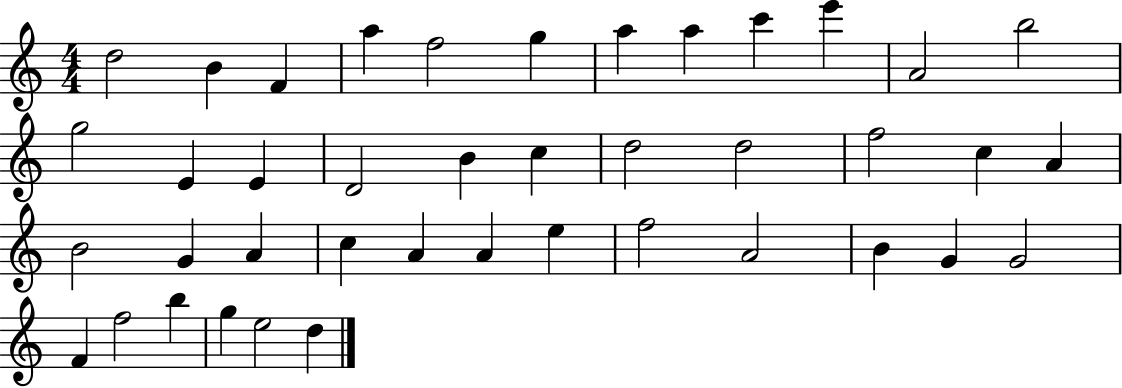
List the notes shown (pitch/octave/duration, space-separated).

D5/h B4/q F4/q A5/q F5/h G5/q A5/q A5/q C6/q E6/q A4/h B5/h G5/h E4/q E4/q D4/h B4/q C5/q D5/h D5/h F5/h C5/q A4/q B4/h G4/q A4/q C5/q A4/q A4/q E5/q F5/h A4/h B4/q G4/q G4/h F4/q F5/h B5/q G5/q E5/h D5/q